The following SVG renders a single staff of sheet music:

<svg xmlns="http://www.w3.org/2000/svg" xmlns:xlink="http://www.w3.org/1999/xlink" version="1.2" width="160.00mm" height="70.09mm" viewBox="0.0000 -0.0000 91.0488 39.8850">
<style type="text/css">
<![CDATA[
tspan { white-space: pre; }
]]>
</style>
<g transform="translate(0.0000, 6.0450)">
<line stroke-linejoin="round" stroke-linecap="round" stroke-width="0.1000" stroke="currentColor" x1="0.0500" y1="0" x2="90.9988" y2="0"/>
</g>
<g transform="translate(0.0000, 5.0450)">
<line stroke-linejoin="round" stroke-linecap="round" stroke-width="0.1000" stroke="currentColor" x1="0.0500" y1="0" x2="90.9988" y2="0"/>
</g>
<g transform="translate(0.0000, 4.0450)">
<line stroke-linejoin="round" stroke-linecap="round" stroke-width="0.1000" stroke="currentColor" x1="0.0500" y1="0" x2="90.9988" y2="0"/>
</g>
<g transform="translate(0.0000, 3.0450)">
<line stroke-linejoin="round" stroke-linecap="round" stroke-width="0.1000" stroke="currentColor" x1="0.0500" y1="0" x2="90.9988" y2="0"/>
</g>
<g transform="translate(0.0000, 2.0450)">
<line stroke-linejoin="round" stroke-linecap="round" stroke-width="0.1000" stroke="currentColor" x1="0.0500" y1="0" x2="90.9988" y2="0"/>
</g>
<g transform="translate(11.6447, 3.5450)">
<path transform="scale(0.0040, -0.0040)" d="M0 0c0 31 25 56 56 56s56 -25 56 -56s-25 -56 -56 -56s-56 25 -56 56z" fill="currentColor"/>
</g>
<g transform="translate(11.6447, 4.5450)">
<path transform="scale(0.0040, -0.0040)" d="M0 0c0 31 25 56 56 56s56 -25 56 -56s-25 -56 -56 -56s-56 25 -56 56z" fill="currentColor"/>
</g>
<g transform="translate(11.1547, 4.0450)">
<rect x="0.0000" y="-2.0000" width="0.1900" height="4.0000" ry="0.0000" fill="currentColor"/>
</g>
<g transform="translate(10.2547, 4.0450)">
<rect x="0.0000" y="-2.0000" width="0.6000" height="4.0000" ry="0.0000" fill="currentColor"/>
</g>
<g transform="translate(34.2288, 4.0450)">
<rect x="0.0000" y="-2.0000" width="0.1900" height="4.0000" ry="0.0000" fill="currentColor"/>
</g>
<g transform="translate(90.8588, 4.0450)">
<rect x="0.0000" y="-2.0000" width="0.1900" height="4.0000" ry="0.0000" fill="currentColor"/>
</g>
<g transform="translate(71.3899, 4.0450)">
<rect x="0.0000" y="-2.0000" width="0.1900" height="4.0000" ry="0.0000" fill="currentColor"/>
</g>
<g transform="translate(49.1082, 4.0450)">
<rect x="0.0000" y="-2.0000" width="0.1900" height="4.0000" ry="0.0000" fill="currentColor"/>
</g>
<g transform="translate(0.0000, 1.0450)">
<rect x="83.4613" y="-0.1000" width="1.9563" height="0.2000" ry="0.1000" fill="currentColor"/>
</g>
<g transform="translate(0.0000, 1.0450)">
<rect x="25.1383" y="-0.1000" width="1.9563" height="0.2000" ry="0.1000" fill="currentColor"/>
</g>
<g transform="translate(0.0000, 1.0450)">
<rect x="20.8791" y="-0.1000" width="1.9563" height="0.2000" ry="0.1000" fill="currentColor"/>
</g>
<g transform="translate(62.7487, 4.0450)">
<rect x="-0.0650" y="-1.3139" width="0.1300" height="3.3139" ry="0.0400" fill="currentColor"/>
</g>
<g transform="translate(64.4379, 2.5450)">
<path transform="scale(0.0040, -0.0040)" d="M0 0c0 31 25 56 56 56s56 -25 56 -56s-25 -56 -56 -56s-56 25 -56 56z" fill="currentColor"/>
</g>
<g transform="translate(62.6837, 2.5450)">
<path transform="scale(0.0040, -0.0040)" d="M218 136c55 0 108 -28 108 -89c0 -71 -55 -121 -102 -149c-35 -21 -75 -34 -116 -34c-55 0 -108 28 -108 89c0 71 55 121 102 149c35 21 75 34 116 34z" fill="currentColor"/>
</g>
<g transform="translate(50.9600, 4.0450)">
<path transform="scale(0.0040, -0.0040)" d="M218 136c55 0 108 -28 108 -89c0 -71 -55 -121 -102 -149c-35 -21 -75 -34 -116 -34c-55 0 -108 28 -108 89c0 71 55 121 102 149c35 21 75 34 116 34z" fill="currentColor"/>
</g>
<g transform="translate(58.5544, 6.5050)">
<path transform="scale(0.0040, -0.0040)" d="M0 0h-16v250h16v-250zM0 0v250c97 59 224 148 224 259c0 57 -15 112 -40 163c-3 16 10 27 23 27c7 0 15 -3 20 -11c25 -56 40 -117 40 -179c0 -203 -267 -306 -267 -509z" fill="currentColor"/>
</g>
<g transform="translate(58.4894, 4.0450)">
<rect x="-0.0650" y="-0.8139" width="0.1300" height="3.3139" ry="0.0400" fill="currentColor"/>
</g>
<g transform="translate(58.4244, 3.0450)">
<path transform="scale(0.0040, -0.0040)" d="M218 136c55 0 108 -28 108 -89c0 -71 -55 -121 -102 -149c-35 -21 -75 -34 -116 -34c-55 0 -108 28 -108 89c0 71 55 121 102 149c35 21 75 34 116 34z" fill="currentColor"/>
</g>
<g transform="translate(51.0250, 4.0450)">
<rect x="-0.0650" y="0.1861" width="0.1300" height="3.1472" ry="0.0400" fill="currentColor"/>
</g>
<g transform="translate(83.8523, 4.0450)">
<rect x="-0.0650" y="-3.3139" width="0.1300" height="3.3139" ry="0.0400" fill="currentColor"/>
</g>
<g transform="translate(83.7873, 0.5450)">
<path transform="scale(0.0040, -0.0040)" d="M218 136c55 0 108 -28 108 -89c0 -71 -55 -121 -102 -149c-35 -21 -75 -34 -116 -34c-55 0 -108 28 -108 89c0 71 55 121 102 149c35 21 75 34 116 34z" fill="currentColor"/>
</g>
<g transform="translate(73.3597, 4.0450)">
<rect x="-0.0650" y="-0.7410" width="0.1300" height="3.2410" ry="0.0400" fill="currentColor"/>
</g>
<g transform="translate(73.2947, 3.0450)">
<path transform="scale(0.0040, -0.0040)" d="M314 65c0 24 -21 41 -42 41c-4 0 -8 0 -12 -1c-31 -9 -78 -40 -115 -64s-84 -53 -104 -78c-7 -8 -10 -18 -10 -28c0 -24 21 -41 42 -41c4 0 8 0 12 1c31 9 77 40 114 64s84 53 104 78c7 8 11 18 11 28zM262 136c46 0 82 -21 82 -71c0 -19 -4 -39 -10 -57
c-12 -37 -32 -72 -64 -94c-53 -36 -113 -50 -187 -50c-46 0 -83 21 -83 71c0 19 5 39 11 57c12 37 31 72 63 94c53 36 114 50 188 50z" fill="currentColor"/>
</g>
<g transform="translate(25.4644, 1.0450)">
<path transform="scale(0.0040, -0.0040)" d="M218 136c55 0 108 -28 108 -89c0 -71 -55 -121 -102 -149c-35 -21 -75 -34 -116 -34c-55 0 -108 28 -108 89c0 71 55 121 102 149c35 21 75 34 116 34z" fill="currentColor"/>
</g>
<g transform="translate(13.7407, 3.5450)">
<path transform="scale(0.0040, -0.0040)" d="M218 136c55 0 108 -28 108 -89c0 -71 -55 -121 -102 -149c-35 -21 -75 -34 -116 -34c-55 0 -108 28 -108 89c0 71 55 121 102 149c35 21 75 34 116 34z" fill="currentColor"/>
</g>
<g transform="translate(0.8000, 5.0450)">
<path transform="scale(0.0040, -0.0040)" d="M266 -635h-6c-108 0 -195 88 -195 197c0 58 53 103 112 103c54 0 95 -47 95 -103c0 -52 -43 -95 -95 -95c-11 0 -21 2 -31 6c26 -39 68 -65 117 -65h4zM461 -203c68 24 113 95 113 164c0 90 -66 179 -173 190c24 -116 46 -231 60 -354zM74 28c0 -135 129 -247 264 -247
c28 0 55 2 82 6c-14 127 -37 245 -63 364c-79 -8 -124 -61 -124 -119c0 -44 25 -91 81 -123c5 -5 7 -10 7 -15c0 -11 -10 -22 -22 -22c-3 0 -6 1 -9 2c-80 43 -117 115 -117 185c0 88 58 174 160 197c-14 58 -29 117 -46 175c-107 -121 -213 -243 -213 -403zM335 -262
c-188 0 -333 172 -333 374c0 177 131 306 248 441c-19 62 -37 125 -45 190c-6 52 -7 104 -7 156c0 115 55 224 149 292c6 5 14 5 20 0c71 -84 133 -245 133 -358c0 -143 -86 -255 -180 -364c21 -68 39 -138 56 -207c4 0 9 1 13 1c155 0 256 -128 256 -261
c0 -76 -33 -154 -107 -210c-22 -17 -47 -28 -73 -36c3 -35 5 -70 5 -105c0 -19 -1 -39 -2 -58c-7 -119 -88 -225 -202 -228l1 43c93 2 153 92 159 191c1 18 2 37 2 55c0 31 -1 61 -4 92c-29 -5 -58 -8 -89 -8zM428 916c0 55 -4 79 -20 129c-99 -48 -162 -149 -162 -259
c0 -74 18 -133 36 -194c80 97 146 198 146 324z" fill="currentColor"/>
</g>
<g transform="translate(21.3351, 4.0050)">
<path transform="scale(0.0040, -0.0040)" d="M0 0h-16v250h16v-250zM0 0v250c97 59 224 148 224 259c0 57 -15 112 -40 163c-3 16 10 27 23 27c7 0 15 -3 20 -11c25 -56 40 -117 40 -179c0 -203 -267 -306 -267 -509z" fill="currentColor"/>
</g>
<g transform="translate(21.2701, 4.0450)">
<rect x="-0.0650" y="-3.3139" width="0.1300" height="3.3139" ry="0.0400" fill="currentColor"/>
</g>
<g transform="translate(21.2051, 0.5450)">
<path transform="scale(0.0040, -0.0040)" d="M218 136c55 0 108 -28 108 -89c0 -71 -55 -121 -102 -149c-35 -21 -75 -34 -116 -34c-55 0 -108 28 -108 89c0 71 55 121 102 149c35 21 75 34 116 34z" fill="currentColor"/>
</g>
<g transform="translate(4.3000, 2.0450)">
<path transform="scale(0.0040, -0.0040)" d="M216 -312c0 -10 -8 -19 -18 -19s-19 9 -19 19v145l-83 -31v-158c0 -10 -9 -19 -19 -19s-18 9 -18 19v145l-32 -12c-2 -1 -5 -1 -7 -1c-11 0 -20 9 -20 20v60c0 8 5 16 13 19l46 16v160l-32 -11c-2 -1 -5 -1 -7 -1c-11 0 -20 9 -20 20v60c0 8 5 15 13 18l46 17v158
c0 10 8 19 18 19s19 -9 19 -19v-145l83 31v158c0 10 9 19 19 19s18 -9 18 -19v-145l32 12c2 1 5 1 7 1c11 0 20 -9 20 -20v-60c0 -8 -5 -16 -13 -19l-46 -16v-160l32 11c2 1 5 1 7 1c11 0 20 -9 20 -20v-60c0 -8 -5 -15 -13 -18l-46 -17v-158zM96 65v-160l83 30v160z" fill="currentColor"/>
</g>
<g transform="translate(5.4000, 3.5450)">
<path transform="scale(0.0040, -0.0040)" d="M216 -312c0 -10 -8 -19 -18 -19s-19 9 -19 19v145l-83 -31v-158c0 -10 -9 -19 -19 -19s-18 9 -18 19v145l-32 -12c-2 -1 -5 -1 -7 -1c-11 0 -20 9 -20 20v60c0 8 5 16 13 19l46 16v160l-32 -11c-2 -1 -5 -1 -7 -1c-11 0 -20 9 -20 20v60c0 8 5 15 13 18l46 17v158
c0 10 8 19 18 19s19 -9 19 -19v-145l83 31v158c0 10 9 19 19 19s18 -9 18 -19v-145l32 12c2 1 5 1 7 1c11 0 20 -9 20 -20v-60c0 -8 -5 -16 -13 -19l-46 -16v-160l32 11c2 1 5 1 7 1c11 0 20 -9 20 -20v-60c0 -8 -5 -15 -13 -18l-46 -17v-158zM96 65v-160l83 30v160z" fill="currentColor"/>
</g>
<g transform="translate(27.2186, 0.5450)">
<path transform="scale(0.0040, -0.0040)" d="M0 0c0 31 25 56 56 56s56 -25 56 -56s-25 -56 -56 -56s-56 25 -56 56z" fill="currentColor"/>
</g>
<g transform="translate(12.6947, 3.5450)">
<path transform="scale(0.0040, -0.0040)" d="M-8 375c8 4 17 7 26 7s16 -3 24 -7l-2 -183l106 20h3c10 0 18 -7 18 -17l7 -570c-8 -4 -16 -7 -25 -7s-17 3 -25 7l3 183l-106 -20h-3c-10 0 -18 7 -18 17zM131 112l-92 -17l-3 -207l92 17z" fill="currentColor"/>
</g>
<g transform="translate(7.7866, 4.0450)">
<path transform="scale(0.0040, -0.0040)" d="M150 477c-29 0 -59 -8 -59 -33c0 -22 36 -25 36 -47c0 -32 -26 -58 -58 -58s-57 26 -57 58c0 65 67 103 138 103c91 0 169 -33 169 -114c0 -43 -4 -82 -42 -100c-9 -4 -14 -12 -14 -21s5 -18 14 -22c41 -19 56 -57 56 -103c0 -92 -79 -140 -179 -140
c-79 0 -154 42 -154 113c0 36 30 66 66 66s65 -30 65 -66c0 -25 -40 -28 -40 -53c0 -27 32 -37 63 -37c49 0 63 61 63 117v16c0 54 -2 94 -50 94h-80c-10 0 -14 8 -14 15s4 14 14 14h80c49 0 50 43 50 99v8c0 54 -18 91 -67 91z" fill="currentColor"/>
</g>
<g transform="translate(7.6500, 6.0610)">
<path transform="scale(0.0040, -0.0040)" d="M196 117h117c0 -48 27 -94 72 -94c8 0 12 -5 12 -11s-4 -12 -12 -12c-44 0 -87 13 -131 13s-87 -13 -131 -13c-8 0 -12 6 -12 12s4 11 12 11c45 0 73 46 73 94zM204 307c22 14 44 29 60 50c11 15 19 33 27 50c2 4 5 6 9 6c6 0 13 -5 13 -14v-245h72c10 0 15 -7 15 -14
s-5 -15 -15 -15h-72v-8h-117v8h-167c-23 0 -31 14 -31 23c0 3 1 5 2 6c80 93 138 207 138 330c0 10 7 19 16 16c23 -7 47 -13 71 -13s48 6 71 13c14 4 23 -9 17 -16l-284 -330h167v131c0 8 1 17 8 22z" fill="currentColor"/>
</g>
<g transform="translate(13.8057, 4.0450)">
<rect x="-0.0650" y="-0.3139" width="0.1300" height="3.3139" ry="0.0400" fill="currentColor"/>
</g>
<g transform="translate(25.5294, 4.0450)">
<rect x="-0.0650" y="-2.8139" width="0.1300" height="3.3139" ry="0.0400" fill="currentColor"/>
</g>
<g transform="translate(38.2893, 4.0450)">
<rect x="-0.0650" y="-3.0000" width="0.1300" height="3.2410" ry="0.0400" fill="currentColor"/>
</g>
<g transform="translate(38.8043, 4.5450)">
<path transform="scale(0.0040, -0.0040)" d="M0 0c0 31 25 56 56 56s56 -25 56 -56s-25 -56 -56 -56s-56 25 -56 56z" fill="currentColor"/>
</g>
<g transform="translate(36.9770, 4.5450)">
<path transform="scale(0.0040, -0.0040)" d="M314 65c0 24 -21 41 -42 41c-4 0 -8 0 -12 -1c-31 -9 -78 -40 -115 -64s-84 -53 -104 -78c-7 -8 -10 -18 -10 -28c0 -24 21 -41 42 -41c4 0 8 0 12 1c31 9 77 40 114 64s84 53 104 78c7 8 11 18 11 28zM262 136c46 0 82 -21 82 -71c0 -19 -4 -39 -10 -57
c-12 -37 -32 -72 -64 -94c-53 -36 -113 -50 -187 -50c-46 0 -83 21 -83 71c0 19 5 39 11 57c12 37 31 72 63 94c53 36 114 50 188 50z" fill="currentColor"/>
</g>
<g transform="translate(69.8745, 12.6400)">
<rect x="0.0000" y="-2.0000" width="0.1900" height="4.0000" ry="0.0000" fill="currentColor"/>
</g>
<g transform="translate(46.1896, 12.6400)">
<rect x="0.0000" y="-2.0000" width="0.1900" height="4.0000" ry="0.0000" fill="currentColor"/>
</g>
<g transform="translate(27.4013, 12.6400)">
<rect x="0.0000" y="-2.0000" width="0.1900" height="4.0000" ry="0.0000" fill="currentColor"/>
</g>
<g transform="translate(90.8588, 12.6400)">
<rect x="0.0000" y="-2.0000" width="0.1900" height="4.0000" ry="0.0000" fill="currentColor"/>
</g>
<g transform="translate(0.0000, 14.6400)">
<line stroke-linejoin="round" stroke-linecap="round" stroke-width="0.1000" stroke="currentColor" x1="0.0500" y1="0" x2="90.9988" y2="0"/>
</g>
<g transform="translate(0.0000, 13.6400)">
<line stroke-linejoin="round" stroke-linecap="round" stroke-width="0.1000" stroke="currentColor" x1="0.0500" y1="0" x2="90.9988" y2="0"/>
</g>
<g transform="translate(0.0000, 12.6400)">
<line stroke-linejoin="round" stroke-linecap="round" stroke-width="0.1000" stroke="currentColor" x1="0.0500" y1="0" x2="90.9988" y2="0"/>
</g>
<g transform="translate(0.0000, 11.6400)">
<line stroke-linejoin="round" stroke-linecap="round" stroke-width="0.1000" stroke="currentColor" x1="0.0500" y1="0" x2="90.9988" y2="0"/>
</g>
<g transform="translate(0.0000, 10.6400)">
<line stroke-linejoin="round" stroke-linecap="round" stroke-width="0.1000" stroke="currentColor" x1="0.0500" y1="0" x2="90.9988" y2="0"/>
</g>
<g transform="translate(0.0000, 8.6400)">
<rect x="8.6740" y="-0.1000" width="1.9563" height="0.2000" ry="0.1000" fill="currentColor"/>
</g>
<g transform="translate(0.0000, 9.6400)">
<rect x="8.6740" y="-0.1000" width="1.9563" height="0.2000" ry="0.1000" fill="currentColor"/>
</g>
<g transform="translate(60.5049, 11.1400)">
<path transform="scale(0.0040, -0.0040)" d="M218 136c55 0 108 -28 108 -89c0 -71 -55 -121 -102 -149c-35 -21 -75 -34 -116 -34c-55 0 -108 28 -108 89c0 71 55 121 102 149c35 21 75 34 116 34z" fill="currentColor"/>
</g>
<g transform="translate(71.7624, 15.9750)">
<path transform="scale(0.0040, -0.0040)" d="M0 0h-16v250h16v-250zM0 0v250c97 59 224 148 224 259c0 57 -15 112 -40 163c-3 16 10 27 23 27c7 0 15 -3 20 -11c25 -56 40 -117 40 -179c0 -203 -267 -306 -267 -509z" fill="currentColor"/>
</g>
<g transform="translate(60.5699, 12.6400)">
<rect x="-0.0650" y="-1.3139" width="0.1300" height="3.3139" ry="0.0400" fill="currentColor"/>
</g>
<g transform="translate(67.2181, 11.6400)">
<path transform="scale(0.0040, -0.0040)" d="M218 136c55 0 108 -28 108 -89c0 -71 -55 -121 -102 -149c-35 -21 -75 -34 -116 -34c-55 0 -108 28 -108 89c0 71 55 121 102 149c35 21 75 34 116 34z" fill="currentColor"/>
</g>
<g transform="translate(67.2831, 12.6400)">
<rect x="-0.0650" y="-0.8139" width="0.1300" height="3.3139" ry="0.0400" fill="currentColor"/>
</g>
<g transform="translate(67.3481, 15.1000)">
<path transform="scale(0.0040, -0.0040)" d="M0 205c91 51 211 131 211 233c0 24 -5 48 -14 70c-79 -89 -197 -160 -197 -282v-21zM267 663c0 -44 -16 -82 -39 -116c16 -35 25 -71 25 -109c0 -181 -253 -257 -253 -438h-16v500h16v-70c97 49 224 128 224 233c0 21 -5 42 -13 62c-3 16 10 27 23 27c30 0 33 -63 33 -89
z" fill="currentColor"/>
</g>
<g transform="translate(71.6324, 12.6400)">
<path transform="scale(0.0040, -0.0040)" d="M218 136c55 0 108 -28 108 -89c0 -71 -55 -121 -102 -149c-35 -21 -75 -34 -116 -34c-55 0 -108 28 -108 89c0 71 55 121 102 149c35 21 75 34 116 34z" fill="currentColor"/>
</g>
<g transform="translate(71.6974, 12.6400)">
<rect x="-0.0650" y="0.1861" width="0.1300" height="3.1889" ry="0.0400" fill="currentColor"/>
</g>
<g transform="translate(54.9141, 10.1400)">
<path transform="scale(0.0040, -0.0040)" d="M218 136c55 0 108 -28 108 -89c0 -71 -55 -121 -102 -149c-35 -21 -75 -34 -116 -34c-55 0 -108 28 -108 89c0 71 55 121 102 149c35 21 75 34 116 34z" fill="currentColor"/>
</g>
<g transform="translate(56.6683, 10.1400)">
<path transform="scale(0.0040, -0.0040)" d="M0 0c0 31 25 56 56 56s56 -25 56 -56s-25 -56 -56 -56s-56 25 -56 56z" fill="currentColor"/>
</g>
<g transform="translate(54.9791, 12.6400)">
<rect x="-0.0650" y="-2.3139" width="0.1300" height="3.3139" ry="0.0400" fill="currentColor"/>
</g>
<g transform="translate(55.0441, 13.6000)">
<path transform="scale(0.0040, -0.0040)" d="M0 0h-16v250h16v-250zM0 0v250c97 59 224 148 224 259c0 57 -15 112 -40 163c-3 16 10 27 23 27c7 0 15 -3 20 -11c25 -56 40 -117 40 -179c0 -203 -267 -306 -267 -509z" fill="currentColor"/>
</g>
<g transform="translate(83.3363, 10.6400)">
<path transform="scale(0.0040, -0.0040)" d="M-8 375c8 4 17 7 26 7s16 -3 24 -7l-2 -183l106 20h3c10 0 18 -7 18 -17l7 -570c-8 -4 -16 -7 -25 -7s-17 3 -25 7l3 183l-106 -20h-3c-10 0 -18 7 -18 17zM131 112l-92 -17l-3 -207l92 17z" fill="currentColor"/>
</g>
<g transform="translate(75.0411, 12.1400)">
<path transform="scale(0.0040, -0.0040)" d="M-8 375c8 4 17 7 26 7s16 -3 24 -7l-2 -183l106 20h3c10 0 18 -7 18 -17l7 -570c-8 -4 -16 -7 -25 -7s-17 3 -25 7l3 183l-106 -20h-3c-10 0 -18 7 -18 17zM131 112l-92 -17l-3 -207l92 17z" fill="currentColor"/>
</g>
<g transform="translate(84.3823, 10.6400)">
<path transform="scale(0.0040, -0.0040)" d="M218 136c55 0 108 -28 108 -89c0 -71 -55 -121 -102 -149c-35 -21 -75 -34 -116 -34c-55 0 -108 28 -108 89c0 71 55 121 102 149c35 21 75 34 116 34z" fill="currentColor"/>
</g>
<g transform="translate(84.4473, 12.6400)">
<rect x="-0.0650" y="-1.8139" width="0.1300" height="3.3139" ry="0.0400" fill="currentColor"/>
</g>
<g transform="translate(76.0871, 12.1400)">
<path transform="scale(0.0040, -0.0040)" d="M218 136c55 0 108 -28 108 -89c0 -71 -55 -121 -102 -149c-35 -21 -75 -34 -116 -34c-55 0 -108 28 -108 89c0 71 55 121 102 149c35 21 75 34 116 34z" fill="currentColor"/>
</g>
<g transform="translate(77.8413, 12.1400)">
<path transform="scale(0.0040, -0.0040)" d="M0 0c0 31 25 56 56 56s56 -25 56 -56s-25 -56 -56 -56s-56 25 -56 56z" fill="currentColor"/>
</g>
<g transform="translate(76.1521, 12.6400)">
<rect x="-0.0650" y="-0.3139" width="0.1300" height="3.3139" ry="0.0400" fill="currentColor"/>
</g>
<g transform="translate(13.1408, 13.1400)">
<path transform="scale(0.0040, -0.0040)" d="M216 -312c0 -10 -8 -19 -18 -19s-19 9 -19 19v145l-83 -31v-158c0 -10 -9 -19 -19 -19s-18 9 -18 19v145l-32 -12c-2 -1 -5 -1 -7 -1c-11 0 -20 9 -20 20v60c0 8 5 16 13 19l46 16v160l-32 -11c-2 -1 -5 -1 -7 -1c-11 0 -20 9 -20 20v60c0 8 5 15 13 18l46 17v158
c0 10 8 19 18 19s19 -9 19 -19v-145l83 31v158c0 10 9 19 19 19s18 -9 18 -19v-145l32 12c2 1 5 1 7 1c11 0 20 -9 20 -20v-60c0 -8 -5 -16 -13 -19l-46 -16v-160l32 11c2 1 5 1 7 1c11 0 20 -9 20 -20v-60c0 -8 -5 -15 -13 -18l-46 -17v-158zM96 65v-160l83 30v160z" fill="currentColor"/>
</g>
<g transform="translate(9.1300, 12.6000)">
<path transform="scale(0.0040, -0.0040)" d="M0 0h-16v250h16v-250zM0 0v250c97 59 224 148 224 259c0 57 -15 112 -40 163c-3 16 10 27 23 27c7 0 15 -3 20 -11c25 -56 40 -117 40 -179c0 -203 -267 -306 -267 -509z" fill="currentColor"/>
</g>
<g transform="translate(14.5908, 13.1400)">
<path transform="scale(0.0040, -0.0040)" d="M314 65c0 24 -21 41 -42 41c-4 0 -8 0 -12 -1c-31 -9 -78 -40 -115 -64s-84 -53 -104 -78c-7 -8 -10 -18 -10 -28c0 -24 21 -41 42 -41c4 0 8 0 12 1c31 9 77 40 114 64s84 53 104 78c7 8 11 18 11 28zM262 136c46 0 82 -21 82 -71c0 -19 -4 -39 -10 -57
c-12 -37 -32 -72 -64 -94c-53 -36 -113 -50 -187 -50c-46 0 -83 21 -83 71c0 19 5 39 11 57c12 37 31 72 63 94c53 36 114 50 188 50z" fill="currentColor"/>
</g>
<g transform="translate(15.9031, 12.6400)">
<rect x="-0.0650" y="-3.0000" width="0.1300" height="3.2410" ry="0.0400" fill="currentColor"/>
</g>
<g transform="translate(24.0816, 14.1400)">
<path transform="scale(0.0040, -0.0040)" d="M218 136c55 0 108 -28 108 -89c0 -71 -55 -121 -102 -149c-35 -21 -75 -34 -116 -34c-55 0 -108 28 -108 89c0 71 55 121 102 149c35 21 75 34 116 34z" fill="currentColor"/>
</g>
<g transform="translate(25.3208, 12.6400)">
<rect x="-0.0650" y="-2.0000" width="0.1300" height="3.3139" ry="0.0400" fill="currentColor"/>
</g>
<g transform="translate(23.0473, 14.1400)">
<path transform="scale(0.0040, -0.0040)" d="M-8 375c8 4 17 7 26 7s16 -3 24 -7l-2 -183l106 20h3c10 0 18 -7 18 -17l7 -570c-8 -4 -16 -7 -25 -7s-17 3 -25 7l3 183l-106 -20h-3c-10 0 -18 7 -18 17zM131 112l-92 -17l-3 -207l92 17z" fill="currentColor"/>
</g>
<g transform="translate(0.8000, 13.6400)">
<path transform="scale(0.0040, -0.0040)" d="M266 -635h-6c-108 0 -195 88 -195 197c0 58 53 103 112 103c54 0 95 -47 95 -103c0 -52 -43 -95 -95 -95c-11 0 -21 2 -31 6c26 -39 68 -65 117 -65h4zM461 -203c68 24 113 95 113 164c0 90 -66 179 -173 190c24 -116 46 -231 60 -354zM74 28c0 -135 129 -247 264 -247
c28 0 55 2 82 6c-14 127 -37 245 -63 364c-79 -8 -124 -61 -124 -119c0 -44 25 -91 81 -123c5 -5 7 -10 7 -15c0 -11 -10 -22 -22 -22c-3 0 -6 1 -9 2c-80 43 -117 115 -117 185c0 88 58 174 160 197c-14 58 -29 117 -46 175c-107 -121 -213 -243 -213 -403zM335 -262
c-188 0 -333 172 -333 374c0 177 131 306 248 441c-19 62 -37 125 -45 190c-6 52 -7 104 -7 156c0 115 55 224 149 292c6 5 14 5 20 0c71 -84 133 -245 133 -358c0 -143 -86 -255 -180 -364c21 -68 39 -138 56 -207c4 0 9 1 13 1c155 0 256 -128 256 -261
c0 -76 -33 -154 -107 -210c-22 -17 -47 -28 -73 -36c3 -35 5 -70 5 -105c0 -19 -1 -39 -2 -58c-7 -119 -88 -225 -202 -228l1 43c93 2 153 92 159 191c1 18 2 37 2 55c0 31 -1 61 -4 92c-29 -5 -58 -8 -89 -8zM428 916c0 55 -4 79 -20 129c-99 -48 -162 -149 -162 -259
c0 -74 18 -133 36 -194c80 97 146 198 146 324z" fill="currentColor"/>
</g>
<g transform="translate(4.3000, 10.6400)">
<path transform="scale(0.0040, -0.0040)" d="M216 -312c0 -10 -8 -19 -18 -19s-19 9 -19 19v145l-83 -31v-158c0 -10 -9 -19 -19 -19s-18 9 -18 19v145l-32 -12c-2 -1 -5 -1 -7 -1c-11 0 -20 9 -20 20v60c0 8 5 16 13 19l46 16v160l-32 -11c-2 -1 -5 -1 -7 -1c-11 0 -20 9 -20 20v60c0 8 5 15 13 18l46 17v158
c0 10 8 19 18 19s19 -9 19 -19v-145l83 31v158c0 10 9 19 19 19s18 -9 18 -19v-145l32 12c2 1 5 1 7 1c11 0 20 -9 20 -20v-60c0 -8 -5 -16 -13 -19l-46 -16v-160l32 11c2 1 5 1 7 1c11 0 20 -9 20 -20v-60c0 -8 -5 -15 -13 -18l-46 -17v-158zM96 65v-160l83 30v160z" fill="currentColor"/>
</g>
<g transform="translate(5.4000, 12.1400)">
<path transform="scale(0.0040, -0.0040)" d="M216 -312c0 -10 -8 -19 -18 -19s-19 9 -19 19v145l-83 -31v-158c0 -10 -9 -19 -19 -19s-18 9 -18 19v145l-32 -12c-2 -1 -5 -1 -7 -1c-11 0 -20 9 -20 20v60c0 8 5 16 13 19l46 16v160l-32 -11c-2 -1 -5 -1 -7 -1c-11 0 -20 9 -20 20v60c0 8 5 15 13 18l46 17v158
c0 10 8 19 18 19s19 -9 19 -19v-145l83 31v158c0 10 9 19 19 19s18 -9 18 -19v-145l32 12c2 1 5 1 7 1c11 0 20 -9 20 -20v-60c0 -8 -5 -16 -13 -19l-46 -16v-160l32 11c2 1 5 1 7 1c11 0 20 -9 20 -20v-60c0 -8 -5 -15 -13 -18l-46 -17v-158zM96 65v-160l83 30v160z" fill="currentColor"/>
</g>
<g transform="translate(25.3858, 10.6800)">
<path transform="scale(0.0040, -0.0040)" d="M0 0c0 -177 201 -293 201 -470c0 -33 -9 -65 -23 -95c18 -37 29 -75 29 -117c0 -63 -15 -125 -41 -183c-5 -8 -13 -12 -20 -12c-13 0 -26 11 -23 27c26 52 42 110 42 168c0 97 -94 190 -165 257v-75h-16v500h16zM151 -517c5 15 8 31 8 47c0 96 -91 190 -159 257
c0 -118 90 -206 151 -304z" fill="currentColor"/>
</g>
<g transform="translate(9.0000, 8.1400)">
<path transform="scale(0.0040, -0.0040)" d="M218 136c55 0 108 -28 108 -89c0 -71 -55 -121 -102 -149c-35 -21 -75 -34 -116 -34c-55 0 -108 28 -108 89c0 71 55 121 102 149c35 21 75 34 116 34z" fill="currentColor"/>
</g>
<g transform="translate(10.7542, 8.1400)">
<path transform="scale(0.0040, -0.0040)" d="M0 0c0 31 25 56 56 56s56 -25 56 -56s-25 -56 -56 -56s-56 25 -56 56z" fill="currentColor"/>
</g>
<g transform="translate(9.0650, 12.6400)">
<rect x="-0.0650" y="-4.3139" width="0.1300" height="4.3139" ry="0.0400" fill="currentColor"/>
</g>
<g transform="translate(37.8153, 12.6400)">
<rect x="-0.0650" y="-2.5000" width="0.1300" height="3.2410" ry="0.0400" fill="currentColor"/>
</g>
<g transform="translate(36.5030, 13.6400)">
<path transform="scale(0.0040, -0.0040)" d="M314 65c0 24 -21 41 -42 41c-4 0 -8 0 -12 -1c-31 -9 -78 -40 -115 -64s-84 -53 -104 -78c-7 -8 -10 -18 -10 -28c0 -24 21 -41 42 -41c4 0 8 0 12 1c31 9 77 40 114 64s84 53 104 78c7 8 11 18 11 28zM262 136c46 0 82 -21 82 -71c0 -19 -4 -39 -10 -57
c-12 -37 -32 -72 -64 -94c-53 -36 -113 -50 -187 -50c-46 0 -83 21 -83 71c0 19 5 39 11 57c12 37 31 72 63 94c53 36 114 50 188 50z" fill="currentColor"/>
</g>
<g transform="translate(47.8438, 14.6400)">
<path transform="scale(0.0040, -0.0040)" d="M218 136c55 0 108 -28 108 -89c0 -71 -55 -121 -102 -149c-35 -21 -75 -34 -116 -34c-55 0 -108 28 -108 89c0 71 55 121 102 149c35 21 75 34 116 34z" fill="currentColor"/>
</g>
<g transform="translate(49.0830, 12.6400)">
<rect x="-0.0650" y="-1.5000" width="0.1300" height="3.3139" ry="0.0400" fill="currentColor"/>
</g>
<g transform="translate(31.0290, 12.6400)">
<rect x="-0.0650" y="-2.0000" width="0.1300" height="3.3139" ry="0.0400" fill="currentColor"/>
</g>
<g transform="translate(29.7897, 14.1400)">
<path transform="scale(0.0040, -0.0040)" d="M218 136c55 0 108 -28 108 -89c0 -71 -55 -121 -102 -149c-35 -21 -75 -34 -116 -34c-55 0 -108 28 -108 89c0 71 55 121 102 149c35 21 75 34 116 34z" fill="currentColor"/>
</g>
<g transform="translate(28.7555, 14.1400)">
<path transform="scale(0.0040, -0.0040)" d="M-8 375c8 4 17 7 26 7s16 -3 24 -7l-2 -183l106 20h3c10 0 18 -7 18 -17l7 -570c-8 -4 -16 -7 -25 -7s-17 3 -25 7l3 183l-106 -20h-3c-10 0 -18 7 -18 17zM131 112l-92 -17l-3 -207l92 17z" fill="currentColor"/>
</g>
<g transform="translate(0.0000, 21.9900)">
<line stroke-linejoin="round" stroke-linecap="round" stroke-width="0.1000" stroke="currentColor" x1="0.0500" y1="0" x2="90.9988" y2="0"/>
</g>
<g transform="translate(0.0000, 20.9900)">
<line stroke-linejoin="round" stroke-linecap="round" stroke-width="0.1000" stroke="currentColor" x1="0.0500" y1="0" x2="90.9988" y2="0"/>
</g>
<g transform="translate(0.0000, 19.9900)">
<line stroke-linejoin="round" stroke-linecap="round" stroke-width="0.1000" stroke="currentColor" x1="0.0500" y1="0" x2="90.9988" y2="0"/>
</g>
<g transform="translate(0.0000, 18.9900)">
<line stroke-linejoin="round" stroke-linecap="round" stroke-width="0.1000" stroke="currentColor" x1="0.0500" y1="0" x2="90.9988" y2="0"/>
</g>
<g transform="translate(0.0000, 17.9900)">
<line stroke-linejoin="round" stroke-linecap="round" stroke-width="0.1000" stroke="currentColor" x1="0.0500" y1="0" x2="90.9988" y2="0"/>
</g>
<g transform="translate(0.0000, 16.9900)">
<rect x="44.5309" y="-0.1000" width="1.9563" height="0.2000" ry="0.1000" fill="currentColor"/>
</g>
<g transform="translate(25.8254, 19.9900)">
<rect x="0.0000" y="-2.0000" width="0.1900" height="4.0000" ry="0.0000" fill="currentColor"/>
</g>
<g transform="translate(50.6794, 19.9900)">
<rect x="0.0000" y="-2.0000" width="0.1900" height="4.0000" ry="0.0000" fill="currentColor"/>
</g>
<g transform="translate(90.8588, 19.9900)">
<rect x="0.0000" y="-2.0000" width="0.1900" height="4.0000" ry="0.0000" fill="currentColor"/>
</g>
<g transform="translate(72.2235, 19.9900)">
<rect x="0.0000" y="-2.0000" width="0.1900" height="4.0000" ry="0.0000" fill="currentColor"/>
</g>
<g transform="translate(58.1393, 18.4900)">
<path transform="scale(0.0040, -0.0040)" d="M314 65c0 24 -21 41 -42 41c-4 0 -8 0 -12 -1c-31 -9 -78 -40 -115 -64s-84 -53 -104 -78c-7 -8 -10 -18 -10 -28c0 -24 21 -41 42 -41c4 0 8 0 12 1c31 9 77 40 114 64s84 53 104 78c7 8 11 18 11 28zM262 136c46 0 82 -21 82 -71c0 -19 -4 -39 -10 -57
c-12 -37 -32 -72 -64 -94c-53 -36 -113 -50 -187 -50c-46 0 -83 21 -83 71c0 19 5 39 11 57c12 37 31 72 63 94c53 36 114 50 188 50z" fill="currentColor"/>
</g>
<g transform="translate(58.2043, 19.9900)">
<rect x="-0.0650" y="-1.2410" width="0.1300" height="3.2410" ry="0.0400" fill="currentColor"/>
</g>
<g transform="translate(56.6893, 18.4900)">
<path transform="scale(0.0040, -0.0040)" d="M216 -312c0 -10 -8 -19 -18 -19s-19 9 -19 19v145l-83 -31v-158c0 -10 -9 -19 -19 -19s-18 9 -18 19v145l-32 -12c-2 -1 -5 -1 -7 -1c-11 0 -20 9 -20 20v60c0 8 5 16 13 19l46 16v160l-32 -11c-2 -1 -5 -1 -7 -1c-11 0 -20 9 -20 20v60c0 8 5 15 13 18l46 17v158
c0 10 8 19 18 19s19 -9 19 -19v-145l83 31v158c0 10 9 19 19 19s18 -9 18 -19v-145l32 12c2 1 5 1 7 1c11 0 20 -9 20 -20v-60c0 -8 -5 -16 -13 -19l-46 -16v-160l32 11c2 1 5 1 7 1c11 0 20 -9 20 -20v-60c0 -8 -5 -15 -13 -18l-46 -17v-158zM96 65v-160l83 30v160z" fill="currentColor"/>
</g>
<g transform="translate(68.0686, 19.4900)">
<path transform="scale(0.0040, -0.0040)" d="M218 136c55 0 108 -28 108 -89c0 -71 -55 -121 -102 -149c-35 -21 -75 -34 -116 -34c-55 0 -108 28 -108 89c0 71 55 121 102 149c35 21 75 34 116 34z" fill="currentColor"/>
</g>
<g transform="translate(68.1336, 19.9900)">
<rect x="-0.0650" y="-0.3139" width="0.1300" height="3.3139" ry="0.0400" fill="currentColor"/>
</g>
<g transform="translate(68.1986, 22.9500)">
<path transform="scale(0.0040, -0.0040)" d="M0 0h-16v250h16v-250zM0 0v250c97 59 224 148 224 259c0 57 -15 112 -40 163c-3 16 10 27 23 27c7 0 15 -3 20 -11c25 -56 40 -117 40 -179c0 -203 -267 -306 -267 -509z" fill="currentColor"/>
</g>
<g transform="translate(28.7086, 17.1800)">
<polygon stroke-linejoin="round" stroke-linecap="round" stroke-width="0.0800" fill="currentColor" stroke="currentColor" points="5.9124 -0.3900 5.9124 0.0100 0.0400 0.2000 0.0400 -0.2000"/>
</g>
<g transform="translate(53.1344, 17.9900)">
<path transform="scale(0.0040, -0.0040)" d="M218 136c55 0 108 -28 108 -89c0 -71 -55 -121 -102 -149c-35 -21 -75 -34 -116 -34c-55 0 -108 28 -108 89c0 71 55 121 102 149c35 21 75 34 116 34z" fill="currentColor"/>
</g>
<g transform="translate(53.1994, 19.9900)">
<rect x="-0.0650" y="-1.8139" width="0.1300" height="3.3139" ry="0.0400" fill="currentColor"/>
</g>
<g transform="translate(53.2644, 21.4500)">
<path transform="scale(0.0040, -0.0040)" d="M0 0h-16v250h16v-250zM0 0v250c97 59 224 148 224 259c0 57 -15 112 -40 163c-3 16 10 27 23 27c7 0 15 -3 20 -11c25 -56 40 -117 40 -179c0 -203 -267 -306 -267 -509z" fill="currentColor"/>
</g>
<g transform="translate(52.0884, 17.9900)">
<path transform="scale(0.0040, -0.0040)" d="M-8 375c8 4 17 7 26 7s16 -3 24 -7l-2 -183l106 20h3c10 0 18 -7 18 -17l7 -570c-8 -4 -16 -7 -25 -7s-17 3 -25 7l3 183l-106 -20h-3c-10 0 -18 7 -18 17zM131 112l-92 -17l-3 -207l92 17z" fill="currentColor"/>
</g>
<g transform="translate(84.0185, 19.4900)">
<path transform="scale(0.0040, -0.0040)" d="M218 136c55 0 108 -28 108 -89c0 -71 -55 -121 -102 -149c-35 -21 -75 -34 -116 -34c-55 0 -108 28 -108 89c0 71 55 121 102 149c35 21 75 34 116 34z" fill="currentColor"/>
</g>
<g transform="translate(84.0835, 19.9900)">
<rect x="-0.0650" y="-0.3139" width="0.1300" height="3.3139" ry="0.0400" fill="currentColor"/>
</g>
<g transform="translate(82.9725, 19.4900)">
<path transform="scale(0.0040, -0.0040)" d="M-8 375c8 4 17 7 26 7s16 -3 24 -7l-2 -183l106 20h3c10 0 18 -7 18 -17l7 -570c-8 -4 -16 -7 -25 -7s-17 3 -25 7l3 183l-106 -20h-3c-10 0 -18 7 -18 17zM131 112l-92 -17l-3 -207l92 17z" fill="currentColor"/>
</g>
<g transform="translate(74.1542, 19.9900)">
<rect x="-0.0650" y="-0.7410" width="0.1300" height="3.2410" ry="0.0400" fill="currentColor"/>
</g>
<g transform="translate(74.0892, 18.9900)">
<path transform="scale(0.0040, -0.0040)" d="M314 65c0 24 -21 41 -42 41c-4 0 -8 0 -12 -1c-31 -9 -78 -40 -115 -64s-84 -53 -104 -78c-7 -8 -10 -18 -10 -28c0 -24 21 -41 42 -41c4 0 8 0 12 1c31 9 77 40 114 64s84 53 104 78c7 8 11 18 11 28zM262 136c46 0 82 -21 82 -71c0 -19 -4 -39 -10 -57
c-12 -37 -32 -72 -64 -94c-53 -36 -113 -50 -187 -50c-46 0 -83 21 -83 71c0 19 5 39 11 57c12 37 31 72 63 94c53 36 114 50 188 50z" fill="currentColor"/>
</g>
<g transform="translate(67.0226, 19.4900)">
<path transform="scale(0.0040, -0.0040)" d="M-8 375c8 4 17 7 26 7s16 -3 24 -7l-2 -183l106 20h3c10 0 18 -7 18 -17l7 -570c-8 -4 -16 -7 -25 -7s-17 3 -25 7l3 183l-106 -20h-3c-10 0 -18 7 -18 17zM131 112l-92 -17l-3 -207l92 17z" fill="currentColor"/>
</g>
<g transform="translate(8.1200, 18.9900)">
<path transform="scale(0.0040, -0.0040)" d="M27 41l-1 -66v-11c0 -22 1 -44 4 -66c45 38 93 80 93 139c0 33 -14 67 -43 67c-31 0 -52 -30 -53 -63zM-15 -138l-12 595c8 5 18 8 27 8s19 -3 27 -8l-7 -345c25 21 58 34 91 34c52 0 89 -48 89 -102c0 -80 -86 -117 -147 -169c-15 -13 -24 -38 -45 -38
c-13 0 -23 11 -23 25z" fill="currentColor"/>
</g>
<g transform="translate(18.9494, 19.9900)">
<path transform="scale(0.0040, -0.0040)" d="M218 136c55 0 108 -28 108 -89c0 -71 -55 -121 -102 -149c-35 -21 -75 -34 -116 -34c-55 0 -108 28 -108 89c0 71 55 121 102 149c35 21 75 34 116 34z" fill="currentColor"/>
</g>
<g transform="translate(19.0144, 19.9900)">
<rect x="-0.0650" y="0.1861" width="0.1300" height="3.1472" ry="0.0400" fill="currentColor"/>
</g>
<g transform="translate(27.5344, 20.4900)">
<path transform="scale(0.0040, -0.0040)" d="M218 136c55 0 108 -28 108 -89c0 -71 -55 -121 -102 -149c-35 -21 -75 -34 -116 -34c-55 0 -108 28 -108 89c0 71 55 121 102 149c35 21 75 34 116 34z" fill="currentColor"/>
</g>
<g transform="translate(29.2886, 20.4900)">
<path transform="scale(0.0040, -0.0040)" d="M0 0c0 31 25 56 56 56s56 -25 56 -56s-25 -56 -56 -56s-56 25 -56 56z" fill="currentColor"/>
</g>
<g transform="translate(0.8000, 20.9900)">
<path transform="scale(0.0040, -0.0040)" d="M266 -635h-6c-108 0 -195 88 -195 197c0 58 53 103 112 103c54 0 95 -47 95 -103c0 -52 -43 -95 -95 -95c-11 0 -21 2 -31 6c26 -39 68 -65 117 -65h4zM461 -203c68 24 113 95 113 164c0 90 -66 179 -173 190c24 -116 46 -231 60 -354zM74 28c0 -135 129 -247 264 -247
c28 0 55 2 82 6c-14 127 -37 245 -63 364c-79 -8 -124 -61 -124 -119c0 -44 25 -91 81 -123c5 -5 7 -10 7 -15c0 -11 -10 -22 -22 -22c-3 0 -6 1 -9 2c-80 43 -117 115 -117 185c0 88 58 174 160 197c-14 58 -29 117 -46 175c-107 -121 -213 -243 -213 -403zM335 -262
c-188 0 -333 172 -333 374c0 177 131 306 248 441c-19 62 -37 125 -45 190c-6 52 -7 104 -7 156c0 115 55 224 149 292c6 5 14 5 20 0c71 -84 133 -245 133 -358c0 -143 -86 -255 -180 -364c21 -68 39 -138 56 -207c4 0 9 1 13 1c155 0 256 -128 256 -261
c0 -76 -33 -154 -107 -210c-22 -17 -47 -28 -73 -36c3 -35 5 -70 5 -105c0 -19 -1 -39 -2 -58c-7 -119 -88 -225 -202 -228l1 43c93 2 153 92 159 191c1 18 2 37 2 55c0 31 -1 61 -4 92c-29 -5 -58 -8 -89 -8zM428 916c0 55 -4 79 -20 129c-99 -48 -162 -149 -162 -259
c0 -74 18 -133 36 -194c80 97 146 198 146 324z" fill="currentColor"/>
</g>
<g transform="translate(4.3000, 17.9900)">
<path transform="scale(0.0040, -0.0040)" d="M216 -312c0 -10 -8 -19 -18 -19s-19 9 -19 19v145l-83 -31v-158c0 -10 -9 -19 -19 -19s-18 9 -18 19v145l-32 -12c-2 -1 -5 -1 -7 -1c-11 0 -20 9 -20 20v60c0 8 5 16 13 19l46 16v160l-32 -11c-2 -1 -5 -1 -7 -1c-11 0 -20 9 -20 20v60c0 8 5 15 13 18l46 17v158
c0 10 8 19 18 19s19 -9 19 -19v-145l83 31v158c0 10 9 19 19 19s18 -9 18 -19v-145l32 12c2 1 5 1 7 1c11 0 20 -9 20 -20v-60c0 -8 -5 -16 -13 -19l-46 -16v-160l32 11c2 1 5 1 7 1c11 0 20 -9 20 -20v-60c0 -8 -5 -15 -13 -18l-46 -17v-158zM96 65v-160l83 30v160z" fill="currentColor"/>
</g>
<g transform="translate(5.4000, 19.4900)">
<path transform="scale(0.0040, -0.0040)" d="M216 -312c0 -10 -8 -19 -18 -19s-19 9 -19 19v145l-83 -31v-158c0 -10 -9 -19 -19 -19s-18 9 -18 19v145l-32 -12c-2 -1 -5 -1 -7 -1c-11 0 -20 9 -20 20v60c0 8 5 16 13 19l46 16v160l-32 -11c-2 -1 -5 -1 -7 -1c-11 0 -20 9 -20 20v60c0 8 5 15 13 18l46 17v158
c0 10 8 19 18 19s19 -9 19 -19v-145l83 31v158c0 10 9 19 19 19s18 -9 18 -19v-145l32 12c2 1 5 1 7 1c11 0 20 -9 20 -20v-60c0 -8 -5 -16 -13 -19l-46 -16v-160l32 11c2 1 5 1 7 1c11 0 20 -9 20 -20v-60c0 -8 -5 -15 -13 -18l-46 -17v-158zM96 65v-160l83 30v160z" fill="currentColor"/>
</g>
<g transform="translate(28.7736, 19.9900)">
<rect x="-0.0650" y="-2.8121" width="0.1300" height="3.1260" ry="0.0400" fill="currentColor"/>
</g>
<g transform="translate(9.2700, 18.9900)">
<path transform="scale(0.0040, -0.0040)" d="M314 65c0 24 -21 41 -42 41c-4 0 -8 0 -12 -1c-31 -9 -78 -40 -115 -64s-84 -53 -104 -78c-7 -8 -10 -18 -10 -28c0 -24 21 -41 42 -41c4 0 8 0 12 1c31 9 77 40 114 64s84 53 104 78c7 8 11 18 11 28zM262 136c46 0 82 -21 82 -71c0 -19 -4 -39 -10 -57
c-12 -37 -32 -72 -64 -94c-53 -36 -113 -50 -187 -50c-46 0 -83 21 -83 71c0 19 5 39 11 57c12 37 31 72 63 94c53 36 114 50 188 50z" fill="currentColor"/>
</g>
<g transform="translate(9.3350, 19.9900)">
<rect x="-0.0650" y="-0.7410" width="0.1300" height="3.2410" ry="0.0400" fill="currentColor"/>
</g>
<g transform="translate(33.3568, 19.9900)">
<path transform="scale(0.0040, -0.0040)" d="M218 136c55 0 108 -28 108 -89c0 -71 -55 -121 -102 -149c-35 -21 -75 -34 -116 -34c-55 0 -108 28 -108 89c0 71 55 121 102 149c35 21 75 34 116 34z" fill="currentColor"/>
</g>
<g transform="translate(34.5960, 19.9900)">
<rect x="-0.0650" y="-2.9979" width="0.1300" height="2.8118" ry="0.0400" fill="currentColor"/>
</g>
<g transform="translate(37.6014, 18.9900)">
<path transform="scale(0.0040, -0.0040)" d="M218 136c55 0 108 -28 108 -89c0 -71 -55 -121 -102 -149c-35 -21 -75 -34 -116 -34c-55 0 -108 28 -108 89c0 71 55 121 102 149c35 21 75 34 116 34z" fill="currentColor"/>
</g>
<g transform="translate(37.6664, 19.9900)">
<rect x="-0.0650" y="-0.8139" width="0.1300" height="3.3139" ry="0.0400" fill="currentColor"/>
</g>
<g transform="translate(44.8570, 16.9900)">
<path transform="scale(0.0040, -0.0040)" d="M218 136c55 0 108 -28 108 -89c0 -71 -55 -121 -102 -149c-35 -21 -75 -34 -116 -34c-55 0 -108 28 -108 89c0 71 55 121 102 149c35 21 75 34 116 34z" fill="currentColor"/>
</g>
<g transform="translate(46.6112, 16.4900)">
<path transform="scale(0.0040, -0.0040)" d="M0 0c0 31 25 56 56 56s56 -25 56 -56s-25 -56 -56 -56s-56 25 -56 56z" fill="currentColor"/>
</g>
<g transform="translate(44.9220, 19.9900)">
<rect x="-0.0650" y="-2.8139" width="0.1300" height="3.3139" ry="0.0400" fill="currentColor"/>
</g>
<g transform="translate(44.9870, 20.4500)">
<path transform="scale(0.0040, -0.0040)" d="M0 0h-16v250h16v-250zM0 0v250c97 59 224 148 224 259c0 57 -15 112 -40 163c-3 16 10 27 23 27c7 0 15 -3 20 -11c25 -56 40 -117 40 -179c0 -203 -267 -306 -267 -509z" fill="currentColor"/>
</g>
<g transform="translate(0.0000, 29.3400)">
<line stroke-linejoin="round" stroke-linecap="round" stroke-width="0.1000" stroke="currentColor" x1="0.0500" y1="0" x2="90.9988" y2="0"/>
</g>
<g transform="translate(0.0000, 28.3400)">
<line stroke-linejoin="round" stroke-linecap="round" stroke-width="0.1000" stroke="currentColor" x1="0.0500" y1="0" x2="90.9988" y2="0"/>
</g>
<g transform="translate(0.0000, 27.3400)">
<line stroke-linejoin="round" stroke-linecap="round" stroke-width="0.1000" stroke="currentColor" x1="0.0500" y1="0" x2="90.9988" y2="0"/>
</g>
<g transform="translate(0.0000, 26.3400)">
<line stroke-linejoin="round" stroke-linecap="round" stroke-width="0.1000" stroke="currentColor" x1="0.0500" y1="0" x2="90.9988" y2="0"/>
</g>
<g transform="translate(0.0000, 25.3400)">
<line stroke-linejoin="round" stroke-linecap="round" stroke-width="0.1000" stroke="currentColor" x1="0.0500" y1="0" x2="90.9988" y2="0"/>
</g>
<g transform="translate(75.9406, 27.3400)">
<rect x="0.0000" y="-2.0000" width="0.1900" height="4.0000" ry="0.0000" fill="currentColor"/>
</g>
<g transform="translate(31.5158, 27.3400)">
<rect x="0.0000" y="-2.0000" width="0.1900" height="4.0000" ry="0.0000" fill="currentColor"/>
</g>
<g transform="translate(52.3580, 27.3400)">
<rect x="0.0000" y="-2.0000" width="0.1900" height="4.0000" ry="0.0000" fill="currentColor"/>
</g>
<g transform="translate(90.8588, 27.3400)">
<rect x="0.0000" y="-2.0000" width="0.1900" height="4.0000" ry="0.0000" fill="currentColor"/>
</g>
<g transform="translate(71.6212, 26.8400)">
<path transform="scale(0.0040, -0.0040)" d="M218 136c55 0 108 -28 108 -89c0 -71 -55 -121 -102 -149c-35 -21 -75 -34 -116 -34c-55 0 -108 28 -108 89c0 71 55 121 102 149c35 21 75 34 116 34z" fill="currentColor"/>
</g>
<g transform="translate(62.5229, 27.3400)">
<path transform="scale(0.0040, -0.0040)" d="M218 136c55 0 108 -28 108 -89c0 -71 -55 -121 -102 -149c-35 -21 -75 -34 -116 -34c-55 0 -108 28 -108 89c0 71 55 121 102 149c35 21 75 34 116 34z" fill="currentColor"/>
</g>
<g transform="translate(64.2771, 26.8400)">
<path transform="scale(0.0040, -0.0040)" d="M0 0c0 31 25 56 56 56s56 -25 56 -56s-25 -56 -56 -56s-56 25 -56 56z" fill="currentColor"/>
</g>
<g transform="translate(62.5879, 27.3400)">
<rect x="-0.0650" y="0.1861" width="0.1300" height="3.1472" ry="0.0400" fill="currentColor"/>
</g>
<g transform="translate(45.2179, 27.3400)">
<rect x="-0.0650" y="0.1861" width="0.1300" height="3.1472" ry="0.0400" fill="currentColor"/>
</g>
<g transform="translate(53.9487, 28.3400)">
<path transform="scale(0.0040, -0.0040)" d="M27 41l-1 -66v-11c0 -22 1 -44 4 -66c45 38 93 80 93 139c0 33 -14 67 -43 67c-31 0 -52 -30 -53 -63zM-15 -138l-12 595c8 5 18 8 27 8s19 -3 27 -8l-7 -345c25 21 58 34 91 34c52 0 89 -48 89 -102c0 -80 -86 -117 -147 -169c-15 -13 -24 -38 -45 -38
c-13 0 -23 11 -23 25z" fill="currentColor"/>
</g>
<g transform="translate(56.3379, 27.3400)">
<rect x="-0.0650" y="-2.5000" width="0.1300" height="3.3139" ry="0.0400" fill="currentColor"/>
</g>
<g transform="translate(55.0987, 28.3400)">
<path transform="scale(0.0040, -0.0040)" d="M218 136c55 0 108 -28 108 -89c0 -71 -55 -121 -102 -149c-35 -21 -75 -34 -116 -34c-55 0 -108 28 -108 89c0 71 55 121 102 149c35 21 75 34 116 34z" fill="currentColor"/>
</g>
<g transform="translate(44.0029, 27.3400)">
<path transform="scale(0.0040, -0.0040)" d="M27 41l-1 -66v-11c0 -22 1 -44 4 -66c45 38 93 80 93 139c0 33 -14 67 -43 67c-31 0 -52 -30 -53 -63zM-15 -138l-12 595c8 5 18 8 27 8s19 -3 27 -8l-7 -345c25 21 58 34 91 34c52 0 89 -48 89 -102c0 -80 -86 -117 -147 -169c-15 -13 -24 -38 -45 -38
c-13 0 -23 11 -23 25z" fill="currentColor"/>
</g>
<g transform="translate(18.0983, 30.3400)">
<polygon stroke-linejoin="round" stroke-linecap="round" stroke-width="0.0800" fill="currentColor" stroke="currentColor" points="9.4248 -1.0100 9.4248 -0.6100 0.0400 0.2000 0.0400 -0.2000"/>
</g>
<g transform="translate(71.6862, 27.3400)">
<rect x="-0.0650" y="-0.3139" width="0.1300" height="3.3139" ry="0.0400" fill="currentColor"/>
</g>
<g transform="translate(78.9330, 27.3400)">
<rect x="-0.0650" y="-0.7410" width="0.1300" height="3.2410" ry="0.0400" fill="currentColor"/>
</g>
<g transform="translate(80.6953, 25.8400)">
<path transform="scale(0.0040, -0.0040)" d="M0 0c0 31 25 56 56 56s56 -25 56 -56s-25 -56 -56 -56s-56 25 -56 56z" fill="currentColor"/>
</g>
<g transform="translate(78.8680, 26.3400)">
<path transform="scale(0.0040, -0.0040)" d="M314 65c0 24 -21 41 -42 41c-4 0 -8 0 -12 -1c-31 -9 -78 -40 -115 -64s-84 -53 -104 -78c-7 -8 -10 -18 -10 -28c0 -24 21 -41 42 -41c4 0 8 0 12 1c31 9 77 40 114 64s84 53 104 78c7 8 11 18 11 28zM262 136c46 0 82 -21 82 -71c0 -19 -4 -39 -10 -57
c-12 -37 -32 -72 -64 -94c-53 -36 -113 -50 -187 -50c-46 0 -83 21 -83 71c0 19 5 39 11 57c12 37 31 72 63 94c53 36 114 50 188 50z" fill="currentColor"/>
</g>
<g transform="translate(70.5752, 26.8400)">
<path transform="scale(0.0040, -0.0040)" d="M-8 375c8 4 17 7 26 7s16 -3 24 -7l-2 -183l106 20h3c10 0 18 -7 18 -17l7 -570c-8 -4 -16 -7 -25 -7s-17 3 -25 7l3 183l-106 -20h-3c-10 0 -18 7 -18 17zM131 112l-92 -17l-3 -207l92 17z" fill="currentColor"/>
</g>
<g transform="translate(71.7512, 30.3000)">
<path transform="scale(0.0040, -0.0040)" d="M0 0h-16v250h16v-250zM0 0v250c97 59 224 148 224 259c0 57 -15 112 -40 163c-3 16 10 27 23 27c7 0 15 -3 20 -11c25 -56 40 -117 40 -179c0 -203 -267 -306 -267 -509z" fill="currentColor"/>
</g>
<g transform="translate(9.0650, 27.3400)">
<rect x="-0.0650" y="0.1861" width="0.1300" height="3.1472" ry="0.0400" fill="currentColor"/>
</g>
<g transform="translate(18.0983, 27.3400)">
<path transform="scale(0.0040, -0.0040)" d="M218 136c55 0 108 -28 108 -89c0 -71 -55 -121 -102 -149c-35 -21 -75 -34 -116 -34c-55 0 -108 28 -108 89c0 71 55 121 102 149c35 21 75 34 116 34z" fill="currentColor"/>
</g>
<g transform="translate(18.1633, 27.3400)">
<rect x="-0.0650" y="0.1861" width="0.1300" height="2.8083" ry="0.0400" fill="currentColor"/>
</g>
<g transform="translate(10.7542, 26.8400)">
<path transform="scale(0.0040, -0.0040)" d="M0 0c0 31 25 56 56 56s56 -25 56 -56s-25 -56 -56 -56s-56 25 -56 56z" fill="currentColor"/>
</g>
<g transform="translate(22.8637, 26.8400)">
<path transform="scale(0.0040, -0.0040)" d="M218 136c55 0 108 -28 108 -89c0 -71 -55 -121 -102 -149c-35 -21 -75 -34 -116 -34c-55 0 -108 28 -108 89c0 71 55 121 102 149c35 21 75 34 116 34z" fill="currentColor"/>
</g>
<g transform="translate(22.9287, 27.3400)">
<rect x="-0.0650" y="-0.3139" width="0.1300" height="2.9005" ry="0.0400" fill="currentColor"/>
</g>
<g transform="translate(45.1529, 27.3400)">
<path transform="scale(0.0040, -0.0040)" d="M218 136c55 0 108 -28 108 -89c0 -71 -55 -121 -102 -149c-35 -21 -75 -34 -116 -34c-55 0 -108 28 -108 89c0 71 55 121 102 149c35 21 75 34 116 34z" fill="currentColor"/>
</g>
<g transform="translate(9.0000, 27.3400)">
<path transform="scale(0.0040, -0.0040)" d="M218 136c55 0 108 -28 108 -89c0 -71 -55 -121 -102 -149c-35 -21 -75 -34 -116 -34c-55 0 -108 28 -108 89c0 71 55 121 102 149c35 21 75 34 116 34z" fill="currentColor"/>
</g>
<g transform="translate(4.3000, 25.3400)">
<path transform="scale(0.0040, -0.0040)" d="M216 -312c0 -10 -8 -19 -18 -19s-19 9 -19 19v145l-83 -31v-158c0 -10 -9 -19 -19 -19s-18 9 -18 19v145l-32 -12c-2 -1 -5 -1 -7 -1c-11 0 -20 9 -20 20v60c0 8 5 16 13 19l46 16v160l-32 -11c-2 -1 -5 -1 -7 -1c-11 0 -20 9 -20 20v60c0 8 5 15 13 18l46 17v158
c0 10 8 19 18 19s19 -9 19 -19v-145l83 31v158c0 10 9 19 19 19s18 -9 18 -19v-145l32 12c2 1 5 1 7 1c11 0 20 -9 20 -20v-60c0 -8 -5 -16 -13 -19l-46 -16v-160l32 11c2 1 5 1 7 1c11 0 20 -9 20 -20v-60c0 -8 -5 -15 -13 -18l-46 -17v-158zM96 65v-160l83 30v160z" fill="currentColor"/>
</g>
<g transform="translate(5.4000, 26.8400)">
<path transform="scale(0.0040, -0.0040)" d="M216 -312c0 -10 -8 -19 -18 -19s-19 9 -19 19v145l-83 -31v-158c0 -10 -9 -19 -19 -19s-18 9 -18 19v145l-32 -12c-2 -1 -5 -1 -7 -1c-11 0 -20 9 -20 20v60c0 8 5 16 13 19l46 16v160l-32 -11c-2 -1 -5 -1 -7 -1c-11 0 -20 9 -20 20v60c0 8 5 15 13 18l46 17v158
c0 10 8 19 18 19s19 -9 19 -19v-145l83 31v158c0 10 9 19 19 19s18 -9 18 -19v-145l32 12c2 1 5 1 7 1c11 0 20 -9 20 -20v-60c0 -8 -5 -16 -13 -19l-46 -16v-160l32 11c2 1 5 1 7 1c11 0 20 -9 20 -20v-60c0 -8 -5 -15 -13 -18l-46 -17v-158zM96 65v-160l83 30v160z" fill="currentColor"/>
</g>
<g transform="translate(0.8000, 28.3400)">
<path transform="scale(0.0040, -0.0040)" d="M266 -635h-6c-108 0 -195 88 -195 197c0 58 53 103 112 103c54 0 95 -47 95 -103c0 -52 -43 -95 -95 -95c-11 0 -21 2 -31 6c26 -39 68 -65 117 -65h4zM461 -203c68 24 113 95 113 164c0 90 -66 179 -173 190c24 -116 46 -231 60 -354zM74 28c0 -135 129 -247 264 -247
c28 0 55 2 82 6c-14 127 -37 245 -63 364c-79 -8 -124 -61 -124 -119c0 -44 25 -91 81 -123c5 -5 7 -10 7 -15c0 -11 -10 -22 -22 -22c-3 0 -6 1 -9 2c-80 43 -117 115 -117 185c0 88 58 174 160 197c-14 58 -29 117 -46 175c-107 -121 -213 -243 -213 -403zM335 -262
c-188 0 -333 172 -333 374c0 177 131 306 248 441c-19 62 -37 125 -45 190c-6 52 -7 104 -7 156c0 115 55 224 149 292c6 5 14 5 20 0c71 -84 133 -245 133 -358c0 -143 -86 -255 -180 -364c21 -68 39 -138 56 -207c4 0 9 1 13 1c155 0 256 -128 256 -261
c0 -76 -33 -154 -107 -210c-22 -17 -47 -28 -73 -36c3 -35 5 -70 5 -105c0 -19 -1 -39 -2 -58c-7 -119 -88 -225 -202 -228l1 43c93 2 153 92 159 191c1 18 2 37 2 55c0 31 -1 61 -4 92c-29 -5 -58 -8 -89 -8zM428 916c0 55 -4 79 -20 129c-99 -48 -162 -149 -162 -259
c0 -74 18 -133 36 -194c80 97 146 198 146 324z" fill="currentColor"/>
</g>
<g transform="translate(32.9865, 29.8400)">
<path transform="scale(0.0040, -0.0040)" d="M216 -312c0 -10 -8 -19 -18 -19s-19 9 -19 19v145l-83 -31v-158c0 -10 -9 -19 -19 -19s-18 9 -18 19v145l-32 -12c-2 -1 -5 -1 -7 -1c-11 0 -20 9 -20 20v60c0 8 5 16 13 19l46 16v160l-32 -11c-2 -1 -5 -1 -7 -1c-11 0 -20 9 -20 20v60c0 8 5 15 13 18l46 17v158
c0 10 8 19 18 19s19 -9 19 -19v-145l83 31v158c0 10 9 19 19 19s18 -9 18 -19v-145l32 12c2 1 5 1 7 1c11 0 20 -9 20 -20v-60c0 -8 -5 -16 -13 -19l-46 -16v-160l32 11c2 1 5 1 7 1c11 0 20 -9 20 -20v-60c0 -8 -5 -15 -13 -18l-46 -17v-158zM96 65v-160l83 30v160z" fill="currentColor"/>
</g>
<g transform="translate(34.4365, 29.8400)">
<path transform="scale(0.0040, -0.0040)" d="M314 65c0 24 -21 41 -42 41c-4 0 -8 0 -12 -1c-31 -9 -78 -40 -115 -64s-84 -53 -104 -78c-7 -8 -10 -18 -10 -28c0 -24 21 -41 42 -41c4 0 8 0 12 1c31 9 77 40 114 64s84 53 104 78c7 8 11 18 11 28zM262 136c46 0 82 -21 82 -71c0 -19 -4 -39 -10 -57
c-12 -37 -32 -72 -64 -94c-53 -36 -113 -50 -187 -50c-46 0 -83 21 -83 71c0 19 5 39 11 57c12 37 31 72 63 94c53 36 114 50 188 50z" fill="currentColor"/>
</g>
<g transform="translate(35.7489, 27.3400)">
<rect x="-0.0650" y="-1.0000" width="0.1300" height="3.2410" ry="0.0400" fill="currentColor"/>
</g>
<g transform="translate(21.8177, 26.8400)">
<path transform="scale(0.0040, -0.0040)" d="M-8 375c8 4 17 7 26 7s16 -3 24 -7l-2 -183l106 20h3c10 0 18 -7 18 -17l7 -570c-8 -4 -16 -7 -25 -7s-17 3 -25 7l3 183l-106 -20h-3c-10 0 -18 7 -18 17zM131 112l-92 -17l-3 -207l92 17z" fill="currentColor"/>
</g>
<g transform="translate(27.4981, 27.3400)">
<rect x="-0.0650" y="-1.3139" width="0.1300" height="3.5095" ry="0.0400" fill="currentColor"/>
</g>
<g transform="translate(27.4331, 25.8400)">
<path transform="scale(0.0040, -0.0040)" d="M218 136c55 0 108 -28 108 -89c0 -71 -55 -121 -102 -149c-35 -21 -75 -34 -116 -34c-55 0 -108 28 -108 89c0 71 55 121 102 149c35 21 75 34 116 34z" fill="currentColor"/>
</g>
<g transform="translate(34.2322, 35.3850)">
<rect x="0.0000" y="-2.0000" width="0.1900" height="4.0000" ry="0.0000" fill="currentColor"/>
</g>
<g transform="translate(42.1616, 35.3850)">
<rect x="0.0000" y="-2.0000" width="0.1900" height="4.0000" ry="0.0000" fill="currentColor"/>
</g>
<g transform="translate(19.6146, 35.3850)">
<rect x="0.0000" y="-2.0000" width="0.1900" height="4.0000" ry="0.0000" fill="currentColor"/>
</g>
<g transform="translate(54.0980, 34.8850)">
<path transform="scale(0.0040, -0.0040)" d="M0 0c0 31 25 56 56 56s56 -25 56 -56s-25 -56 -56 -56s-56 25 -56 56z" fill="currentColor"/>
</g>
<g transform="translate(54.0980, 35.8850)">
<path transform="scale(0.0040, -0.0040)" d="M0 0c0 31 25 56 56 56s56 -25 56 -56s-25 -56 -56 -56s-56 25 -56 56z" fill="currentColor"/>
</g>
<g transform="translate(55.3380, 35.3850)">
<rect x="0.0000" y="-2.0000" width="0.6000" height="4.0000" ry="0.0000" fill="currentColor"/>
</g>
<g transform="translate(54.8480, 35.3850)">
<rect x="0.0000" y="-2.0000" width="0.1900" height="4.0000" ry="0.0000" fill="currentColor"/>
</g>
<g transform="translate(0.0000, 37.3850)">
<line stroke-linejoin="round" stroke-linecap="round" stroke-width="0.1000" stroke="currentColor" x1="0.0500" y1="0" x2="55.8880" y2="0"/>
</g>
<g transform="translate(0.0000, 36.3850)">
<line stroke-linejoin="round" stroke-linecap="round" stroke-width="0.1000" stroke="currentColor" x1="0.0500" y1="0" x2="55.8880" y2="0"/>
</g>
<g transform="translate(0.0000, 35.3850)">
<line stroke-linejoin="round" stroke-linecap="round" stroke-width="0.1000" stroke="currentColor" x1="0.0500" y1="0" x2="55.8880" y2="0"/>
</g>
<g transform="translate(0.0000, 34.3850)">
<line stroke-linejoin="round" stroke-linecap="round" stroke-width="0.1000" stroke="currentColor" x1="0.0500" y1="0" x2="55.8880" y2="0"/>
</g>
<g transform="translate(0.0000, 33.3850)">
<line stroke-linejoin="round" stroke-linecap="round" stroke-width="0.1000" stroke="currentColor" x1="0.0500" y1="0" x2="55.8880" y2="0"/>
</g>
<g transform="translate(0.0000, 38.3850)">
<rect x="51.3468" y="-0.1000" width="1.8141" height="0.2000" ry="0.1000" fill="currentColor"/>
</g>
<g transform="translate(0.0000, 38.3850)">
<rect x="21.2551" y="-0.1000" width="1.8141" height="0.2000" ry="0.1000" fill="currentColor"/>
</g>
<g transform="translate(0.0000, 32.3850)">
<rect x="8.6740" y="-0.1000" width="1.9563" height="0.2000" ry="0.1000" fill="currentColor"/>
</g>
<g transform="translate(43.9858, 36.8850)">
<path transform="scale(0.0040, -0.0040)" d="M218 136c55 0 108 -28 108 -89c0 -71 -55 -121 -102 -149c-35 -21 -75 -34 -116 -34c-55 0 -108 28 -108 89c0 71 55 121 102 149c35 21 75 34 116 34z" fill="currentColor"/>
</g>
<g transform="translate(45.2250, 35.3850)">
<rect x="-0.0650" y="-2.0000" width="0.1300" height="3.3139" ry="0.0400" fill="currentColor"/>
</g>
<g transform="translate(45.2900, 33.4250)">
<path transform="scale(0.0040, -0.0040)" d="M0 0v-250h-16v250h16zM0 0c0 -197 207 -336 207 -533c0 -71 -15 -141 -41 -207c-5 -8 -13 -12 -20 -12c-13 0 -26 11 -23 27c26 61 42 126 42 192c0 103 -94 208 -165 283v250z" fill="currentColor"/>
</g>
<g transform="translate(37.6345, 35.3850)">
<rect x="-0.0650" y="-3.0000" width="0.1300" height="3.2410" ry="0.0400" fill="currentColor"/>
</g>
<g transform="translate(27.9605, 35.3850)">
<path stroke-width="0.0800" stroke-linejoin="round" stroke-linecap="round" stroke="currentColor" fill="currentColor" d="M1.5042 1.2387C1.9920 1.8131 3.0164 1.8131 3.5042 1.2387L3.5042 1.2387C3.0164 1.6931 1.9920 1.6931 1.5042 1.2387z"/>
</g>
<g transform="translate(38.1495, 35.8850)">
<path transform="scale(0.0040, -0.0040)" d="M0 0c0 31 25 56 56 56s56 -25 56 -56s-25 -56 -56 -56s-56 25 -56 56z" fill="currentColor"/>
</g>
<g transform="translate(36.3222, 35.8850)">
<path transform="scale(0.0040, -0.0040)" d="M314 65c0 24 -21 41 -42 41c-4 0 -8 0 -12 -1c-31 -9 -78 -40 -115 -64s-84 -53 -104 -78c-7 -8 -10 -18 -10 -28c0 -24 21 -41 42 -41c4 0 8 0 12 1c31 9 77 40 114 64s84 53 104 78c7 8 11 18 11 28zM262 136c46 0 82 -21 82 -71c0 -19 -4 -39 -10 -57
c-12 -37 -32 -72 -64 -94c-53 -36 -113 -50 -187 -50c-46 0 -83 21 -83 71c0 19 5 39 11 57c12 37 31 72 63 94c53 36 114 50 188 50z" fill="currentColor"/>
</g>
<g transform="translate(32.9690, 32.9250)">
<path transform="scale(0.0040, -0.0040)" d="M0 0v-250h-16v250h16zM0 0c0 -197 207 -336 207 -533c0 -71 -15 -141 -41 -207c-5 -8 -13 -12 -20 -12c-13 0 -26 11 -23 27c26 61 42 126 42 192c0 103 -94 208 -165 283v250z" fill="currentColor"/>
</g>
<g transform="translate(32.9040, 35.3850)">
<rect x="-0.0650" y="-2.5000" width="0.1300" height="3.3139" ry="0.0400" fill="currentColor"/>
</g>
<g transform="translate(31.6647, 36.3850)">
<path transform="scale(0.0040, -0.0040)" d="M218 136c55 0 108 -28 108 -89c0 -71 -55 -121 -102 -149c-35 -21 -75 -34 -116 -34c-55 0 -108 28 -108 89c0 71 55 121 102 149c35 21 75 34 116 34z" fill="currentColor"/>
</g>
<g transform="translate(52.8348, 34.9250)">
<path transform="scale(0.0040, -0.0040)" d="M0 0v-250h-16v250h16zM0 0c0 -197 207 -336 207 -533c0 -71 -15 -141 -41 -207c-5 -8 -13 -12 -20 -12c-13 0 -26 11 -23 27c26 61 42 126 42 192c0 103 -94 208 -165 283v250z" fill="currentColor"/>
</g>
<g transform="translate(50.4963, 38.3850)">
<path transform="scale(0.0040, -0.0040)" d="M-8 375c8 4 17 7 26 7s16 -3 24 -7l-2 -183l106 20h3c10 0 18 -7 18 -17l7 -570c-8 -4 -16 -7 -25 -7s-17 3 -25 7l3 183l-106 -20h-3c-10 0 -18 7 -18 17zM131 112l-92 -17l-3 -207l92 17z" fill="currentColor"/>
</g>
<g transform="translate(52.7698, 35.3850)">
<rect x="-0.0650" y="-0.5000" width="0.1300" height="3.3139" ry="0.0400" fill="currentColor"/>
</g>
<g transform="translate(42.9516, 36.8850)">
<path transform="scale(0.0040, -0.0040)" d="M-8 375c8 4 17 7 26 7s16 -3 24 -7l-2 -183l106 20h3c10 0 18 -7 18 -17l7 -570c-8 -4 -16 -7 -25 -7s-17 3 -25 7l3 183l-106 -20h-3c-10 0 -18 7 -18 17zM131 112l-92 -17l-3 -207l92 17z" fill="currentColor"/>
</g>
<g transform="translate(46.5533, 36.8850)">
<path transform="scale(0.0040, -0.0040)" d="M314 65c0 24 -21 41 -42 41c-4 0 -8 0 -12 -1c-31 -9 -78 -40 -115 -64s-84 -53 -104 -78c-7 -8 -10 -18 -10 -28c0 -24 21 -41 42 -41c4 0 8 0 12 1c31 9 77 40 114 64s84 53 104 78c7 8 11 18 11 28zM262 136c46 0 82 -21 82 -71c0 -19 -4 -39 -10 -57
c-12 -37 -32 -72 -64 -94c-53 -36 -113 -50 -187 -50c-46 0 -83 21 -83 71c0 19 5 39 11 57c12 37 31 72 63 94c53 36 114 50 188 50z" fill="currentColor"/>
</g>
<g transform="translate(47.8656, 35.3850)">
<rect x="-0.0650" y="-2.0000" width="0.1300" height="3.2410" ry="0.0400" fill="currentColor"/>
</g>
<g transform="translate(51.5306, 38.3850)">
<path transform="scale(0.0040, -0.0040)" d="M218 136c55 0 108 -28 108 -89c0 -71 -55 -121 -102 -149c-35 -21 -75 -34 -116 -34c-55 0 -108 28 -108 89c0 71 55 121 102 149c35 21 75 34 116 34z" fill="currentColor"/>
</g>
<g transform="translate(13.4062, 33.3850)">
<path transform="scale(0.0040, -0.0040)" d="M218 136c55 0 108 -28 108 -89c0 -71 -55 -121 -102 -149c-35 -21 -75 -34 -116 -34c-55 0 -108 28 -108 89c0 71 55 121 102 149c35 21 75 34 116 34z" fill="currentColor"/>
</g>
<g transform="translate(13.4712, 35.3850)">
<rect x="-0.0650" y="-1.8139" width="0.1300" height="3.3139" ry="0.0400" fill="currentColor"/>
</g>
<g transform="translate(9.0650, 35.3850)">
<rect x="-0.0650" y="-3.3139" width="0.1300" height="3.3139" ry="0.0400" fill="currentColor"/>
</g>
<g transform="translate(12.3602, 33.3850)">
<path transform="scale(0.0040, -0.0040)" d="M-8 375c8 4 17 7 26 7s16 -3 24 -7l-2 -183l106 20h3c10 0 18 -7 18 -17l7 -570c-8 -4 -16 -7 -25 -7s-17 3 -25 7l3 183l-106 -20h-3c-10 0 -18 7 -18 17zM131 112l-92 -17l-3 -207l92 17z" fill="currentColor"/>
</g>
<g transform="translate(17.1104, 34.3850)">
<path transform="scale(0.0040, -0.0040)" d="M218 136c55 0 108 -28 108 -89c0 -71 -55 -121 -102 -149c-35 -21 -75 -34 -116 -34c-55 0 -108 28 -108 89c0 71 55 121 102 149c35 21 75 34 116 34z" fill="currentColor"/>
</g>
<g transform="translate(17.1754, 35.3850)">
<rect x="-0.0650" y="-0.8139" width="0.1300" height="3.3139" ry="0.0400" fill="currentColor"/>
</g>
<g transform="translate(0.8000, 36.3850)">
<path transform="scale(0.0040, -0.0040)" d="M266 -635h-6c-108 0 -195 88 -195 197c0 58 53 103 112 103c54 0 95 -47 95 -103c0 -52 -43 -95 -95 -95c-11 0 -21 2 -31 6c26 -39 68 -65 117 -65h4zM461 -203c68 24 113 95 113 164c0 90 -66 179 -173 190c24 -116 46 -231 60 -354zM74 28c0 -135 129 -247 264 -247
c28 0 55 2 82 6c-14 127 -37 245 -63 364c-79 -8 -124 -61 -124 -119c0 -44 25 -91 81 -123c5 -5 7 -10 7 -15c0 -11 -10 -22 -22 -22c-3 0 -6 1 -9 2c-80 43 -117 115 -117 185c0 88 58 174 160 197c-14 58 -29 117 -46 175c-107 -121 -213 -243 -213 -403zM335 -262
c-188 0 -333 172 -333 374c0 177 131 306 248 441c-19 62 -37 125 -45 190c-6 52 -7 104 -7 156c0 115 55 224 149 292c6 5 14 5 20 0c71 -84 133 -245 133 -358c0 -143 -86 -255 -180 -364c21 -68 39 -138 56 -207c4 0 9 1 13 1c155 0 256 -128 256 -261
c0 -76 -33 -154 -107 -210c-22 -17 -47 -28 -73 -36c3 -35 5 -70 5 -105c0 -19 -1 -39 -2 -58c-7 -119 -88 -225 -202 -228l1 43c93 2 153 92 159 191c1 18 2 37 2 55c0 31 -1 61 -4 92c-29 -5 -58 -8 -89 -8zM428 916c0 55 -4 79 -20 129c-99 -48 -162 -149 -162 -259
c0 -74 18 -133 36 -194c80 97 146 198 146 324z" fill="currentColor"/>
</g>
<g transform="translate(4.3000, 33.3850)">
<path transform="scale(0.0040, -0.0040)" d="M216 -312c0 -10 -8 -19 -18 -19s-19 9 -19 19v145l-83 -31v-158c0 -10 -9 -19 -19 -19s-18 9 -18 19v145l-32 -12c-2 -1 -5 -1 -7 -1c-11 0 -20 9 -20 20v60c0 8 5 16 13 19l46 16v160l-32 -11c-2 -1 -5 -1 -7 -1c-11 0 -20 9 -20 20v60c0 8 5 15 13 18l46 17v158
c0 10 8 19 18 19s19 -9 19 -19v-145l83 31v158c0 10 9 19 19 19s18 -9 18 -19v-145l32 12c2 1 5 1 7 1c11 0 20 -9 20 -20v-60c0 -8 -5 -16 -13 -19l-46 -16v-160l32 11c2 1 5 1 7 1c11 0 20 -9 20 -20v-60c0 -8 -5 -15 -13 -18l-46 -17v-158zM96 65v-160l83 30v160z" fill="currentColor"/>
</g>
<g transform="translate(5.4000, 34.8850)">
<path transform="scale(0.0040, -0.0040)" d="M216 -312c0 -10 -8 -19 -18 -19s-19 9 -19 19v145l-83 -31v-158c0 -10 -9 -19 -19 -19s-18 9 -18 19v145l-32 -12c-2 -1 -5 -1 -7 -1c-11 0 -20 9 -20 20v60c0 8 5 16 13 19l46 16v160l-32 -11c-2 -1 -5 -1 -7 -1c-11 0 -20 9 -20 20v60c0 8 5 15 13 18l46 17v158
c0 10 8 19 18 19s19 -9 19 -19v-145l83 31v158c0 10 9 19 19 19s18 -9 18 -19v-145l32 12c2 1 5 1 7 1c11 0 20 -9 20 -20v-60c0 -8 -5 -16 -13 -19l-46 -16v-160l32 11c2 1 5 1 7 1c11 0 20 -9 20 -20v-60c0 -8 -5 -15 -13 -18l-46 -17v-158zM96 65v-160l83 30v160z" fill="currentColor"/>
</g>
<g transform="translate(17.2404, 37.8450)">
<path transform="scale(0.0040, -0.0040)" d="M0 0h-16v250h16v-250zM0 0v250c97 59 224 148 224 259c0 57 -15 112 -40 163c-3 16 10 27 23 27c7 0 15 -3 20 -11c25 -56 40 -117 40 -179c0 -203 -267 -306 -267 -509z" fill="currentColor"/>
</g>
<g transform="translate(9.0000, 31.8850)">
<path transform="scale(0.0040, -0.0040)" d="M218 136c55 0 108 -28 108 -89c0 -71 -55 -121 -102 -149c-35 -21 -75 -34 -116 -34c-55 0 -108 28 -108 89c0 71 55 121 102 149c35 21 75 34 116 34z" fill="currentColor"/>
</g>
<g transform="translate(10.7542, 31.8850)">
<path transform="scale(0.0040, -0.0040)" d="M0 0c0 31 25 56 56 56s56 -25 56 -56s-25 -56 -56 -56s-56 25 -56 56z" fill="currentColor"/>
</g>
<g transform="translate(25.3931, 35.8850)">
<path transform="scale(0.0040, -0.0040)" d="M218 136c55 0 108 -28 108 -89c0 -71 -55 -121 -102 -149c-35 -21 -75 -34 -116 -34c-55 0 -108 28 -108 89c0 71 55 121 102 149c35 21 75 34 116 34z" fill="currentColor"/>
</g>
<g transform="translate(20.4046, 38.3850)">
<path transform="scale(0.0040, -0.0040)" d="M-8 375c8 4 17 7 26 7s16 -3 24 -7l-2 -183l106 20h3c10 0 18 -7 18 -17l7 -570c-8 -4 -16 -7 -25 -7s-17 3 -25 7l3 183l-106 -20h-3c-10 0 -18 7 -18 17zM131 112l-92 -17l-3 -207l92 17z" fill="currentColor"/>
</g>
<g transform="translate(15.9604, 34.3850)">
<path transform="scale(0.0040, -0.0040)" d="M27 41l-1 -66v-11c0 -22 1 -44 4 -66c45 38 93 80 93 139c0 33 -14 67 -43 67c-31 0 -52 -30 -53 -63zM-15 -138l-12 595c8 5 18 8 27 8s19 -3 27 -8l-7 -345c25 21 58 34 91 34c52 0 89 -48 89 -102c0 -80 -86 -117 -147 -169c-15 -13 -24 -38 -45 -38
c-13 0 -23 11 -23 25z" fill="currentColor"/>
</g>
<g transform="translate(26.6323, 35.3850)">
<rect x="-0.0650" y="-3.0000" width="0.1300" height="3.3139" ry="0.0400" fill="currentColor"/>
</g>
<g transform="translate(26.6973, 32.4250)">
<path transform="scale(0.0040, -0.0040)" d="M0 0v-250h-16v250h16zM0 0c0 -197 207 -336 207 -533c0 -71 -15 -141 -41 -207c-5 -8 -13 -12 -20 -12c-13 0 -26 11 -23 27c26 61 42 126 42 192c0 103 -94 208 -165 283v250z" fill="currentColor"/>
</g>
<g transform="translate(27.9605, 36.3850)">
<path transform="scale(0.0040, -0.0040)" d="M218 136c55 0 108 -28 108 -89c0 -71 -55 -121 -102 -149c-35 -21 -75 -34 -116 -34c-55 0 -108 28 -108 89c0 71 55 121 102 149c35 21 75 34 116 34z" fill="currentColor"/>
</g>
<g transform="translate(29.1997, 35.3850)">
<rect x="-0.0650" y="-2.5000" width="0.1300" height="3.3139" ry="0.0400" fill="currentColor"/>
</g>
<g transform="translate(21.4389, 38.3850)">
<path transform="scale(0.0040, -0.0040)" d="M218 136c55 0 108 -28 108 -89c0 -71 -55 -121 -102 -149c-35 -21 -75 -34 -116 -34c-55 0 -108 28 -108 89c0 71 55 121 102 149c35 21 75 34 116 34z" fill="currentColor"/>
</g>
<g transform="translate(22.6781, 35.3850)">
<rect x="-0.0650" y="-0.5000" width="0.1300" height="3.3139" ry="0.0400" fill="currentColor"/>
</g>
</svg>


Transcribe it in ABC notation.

X:1
T:
M:3/4
L:1/8
K:D
|: =c2 b a3 | A6 | B2 d e3 | d4 b2 |
d'3/2 ^A4 =F/2 | =F2 G4 | E2 g3/2 e2 d/2 | B =c3 =f2 |
_d4 B2 | A3/2 B d2 a3/2 | =f ^e4 =c | d4 =c2 |
B3 B =c e | ^D4 _B2 | _G2 B3 =c | d6 |
b3 =f2 _d | =C2 A G2- G | A6 | =F =F4 =C :|